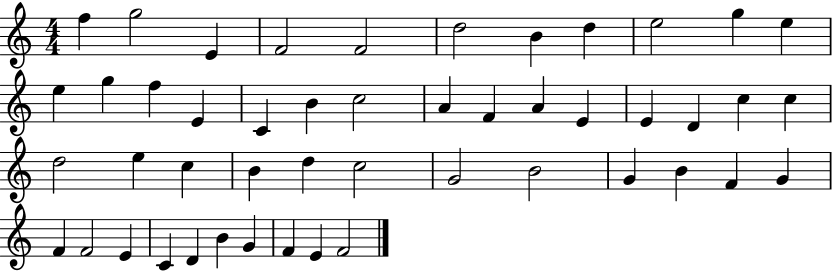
F5/q G5/h E4/q F4/h F4/h D5/h B4/q D5/q E5/h G5/q E5/q E5/q G5/q F5/q E4/q C4/q B4/q C5/h A4/q F4/q A4/q E4/q E4/q D4/q C5/q C5/q D5/h E5/q C5/q B4/q D5/q C5/h G4/h B4/h G4/q B4/q F4/q G4/q F4/q F4/h E4/q C4/q D4/q B4/q G4/q F4/q E4/q F4/h